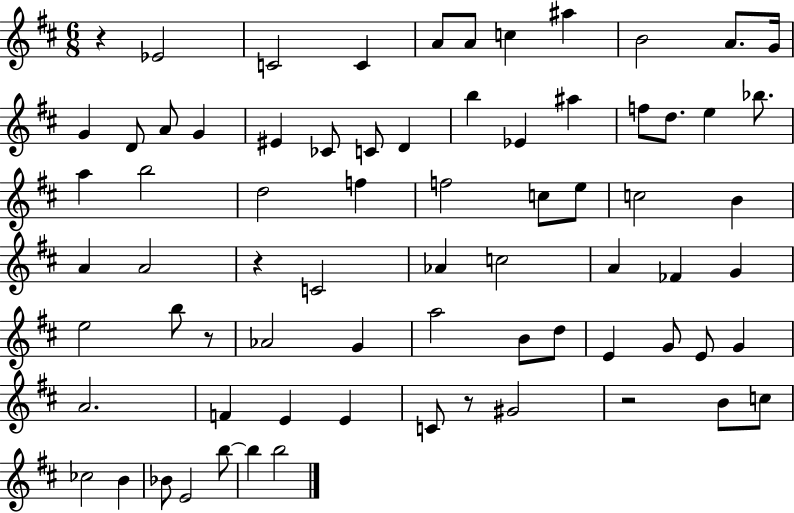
R/q Eb4/h C4/h C4/q A4/e A4/e C5/q A#5/q B4/h A4/e. G4/s G4/q D4/e A4/e G4/q E#4/q Cb4/e C4/e D4/q B5/q Eb4/q A#5/q F5/e D5/e. E5/q Bb5/e. A5/q B5/h D5/h F5/q F5/h C5/e E5/e C5/h B4/q A4/q A4/h R/q C4/h Ab4/q C5/h A4/q Fb4/q G4/q E5/h B5/e R/e Ab4/h G4/q A5/h B4/e D5/e E4/q G4/e E4/e G4/q A4/h. F4/q E4/q E4/q C4/e R/e G#4/h R/h B4/e C5/e Cb5/h B4/q Bb4/e E4/h B5/e B5/q B5/h